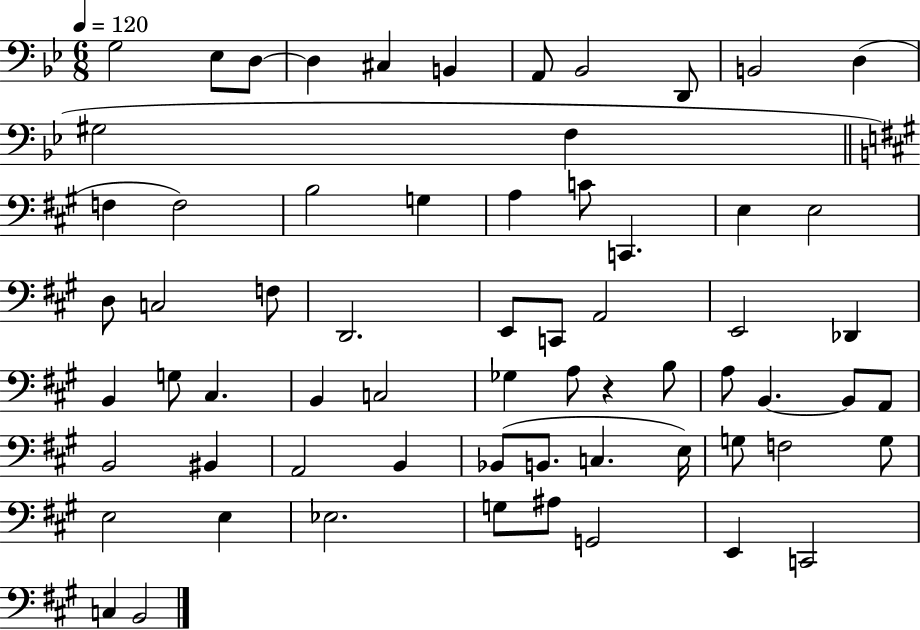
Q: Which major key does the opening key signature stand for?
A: Bb major